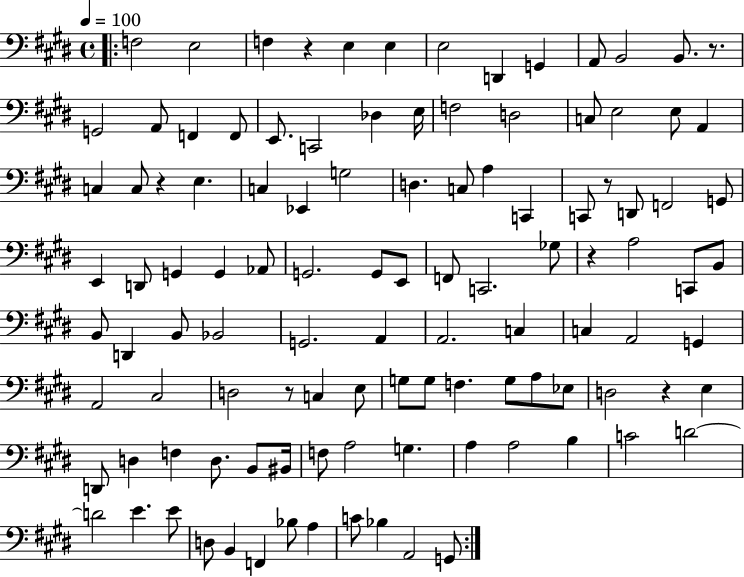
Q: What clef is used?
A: bass